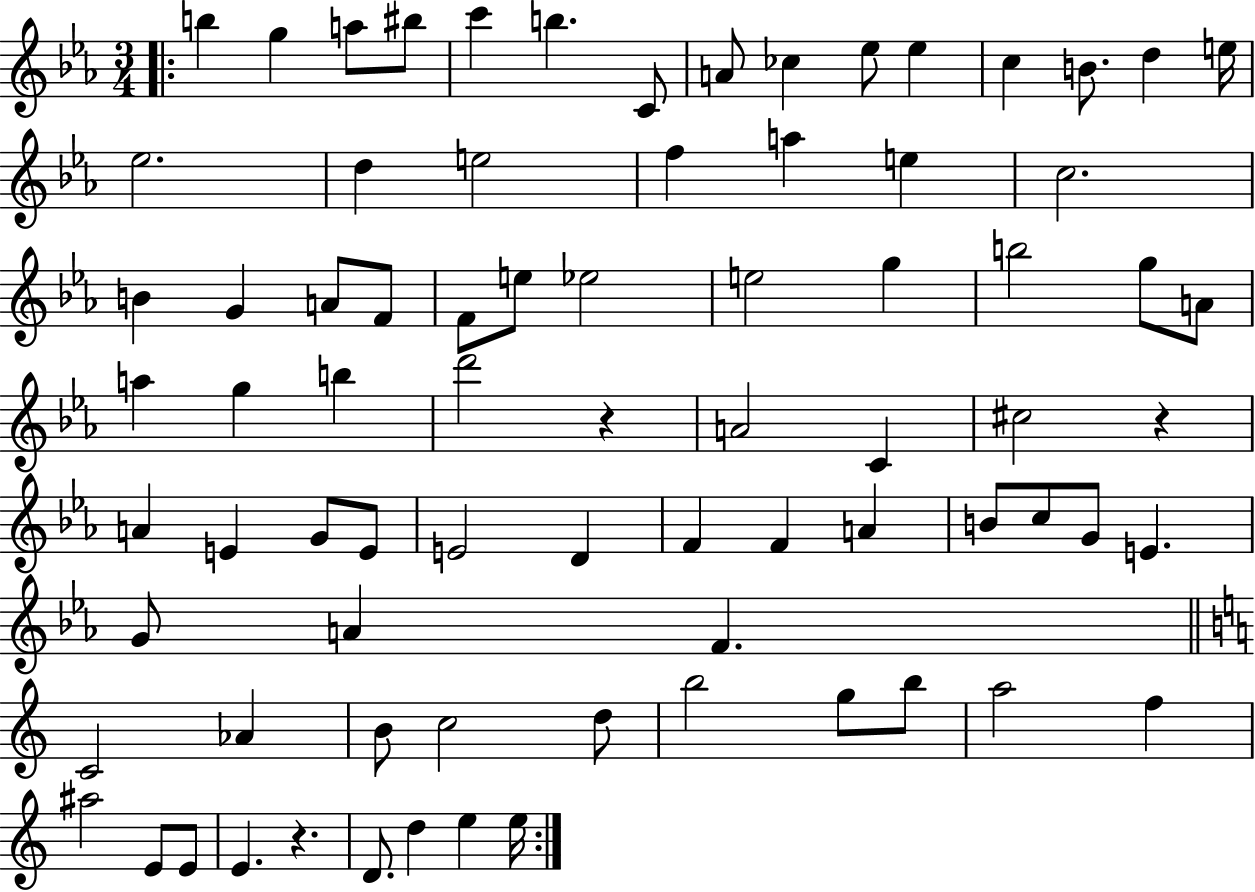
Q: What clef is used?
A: treble